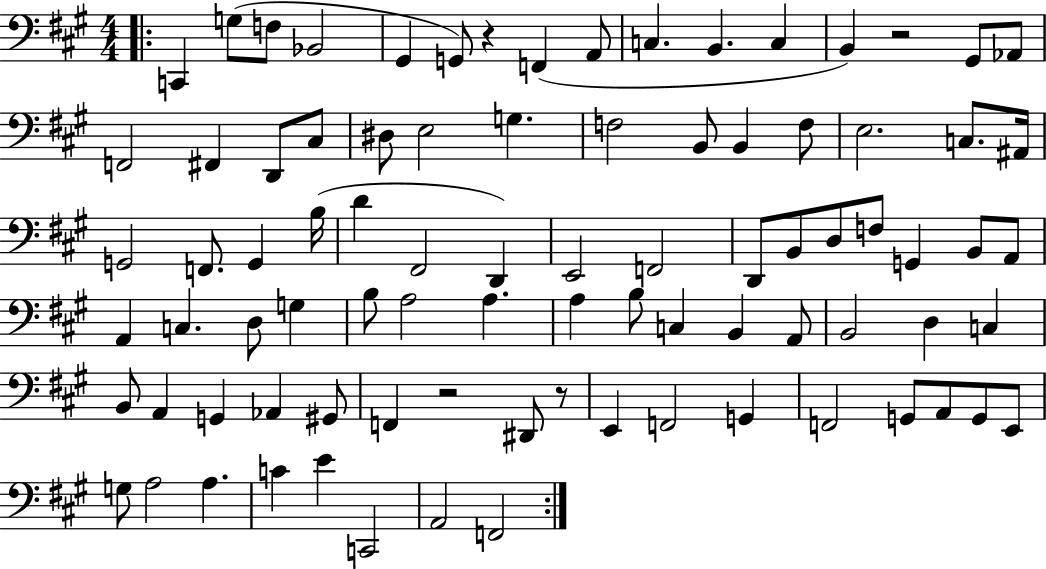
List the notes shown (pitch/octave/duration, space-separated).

C2/q G3/e F3/e Bb2/h G#2/q G2/e R/q F2/q A2/e C3/q. B2/q. C3/q B2/q R/h G#2/e Ab2/e F2/h F#2/q D2/e C#3/e D#3/e E3/h G3/q. F3/h B2/e B2/q F3/e E3/h. C3/e. A#2/s G2/h F2/e. G2/q B3/s D4/q F#2/h D2/q E2/h F2/h D2/e B2/e D3/e F3/e G2/q B2/e A2/e A2/q C3/q. D3/e G3/q B3/e A3/h A3/q. A3/q B3/e C3/q B2/q A2/e B2/h D3/q C3/q B2/e A2/q G2/q Ab2/q G#2/e F2/q R/h D#2/e R/e E2/q F2/h G2/q F2/h G2/e A2/e G2/e E2/e G3/e A3/h A3/q. C4/q E4/q C2/h A2/h F2/h